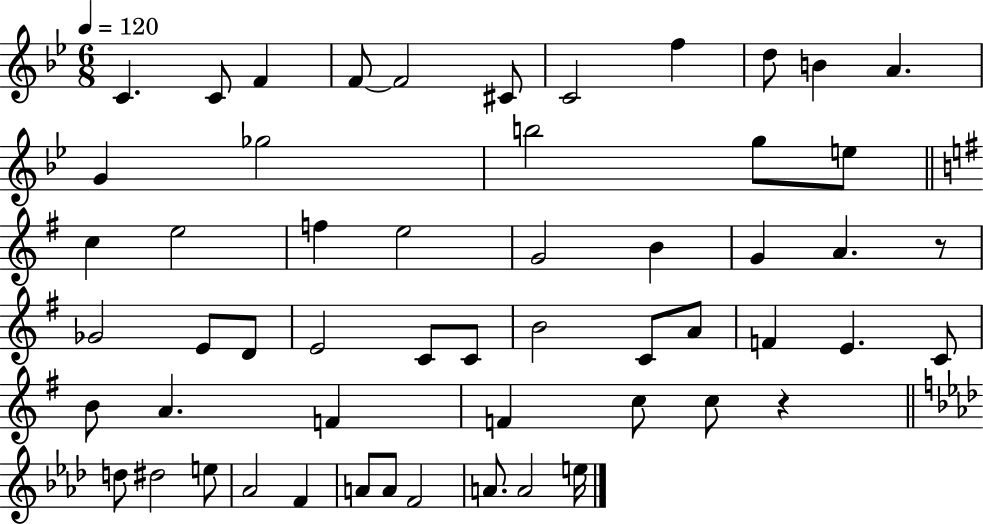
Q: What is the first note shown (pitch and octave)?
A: C4